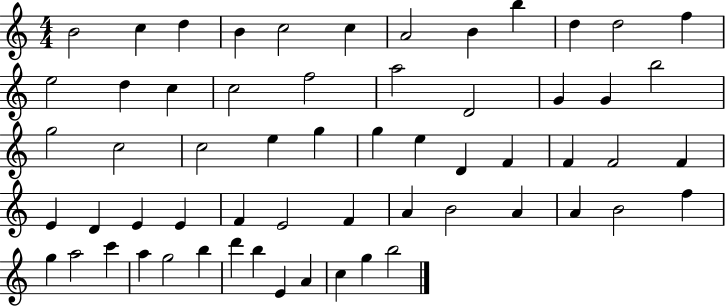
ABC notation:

X:1
T:
M:4/4
L:1/8
K:C
B4 c2 d2 | B2 c4 c2 | A4 B2 b2 | d2 d4 f2 |
e4 d2 c2 | c4 f4 | a4 D4 | G2 G2 b4 |
g4 c4 | c4 e2 g2 | g2 e2 D2 F2 | F2 F4 F2 |
E2 D2 E2 E2 | F2 E4 F2 | A2 B4 A2 | A2 B4 f2 |
g2 a4 c'2 | a2 g4 b2 | d'2 b2 E2 A2 | c2 g2 b4 |]